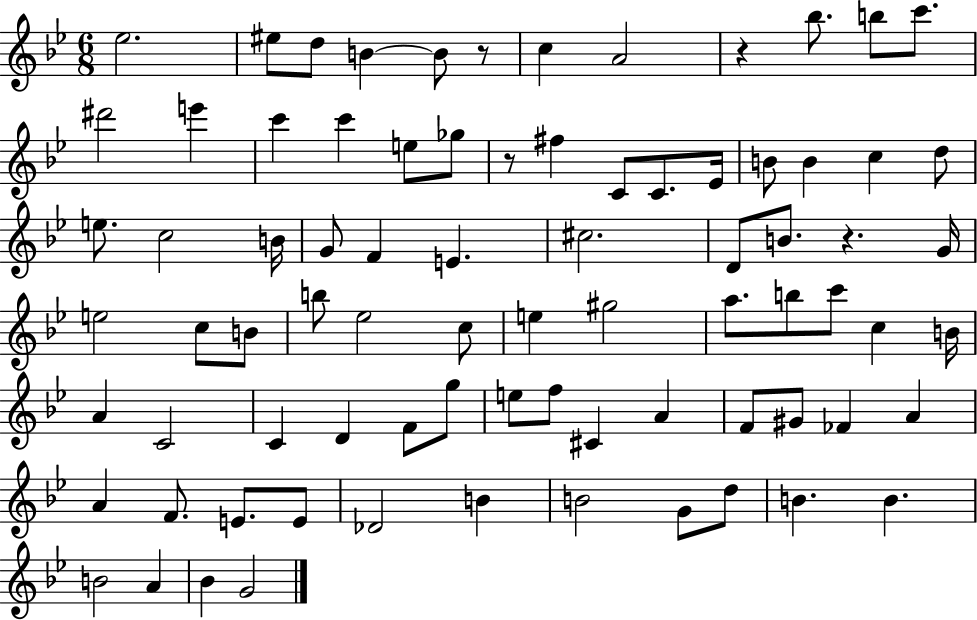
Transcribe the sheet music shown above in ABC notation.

X:1
T:
M:6/8
L:1/8
K:Bb
e6 | ^e d =B2- =B z | c2 A4 | z2 b3/2 =b c'3/2 |
^d'4 =e'2 | c'2 c'2 =e _g | z ^f2 C C3/2 E/2 | =B =B2 c2 d |
=e3/2 c4 =B/2 | G F2 =E3 | ^c6 | D =B3/2 z3 G/2 |
=e4 c =B | =b e4 c | =e2 ^g4 | a3/2 =b c' c2 =B/2 |
A2 C4 | C2 D2 F g | =e f ^C2 A2 | F ^G _F2 A2 |
A2 F3/2 =E3/2 =E | _D4 =B2 | =B4 G d | =B3 =B3 |
=B4 A2 | B2 G4 |]